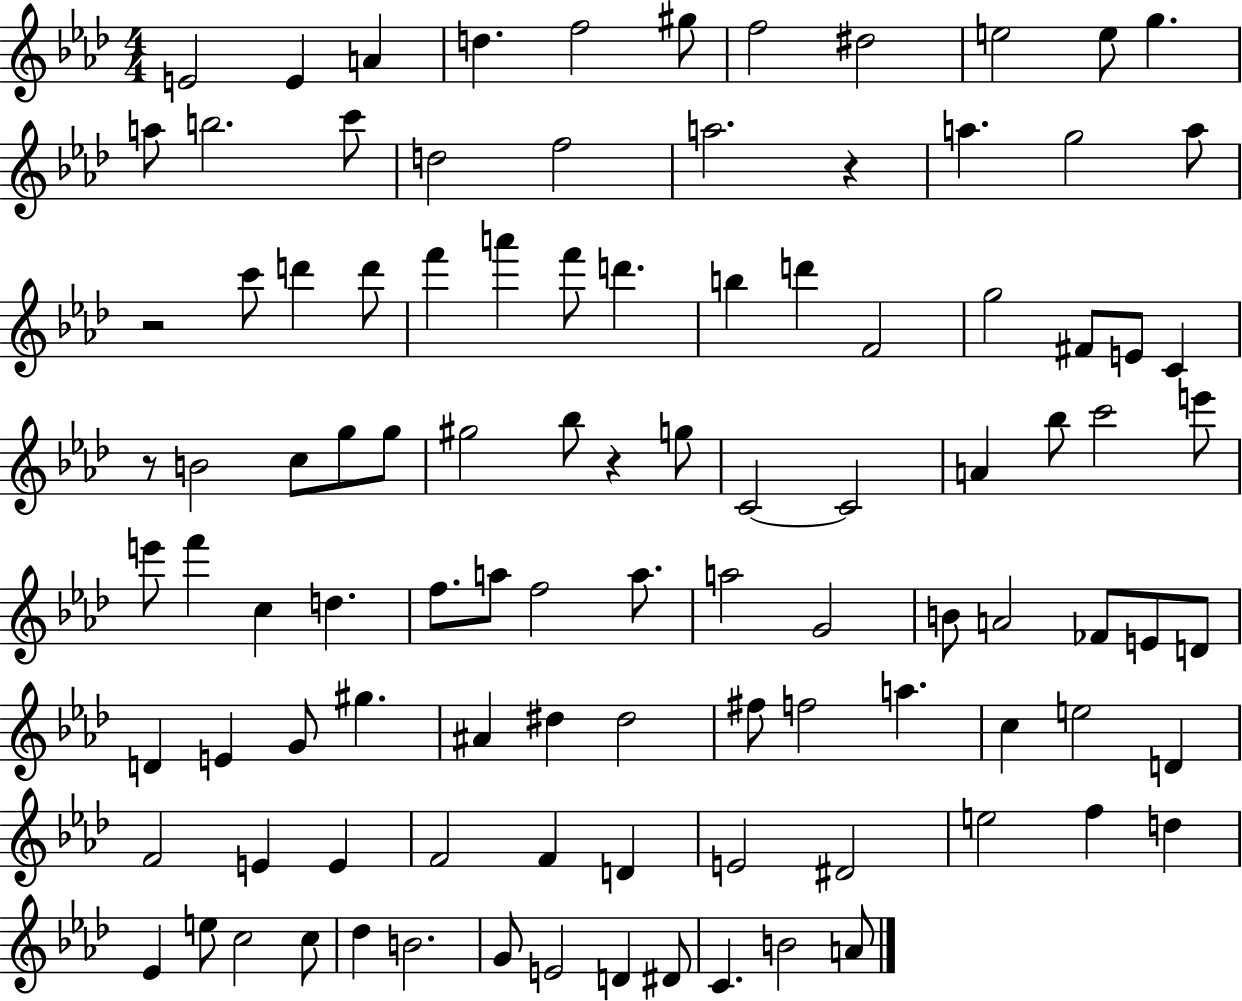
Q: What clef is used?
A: treble